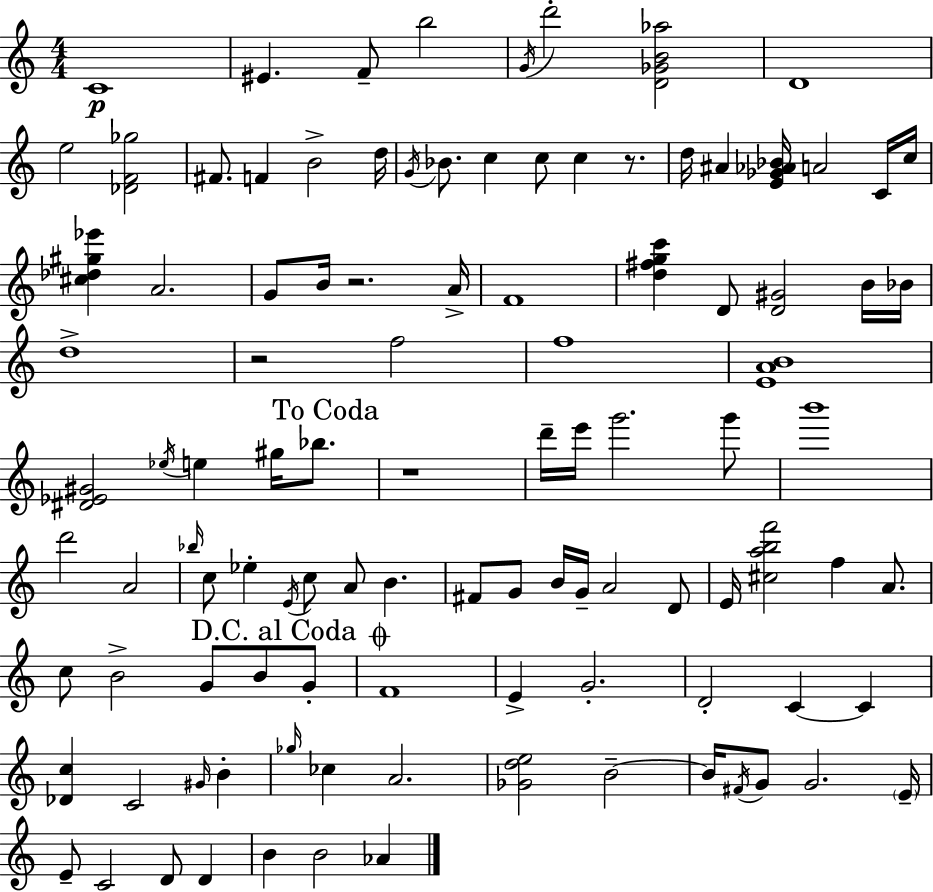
{
  \clef treble
  \numericTimeSignature
  \time 4/4
  \key a \minor
  c'1\p | eis'4. f'8-- b''2 | \acciaccatura { g'16 } d'''2-. <d' ges' b' aes''>2 | d'1 | \break e''2 <des' f' ges''>2 | fis'8. f'4 b'2-> d''16 | \acciaccatura { g'16 } bes'8. c''4 c''8 c''4 r8. | d''16 ais'4 <e' ges' aes' bes'>16 a'2 c'16 c''16 | \break <cis'' des'' gis'' ees'''>4 a'2. | g'8 b'16 r2. a'16-> | f'1 | <d'' fis'' g'' c'''>4 d'8 <d' gis'>2 b'16 bes'16 | \break d''1-> | r2 f''2 | f''1 | <e' a' b'>1 | \break <dis' ees' gis'>2 \acciaccatura { ees''16 } e''4 gis''16 bes''8. | \once \override Score.RehearsalMark.break-visibility = #begin-of-line-invisible \once \override Score.RehearsalMark.self-alignment-X = #RIGHT \mark "To Coda" r1 | d'''16-- e'''16 g'''2. g'''8 | b'''1 | \break d'''2 a'2 | \grace { bes''16 } c''8 ees''4-. \acciaccatura { e'16 } c''8 a'8 b'4. | fis'8 g'8 b'16 g'16-- a'2 d'8 | e'16 <cis'' a'' b'' f'''>2 f''4 a'8. | \break c''8 b'2-> g'8 b'8 g'8-. | \once \override Score.RehearsalMark.break-visibility = #begin-of-line-invisible \once \override Score.RehearsalMark.self-alignment-X = #RIGHT \mark "D.C. al Coda" <>^\markup { \musicglyph "scripts.coda" } f'1 | e'4-> g'2.-. | d'2-. c'4~ c'4 | \break <des' c''>4 c'2 \grace { gis'16 } b'4-. | \grace { ges''16 } ces''4 a'2. | <ges' d'' e''>2 b'2--~ | b'16 \acciaccatura { fis'16 } g'8 g'2. \parenthesize e'16-- | \break e'8-- c'2 d'8 d'4 | b'4 b'2 aes'4 | \bar "|."
}